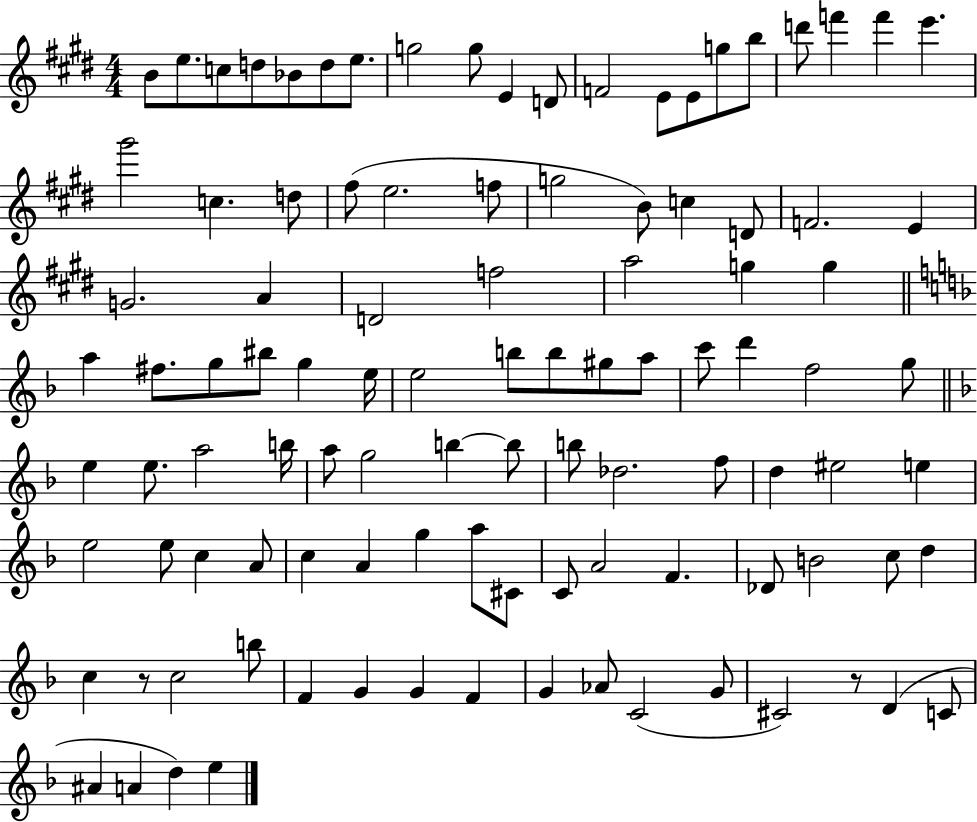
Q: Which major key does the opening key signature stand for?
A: E major